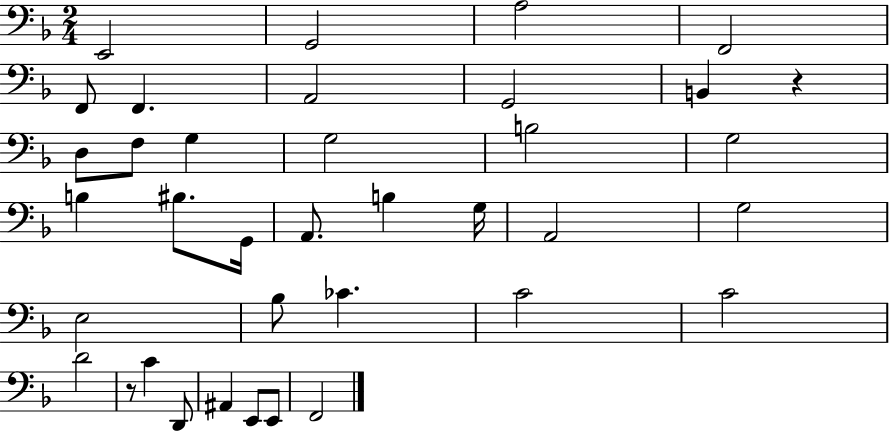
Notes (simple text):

E2/h G2/h A3/h F2/h F2/e F2/q. A2/h G2/h B2/q R/q D3/e F3/e G3/q G3/h B3/h G3/h B3/q B#3/e. G2/s A2/e. B3/q G3/s A2/h G3/h E3/h Bb3/e Cb4/q. C4/h C4/h D4/h R/e C4/q D2/e A#2/q E2/e E2/e F2/h